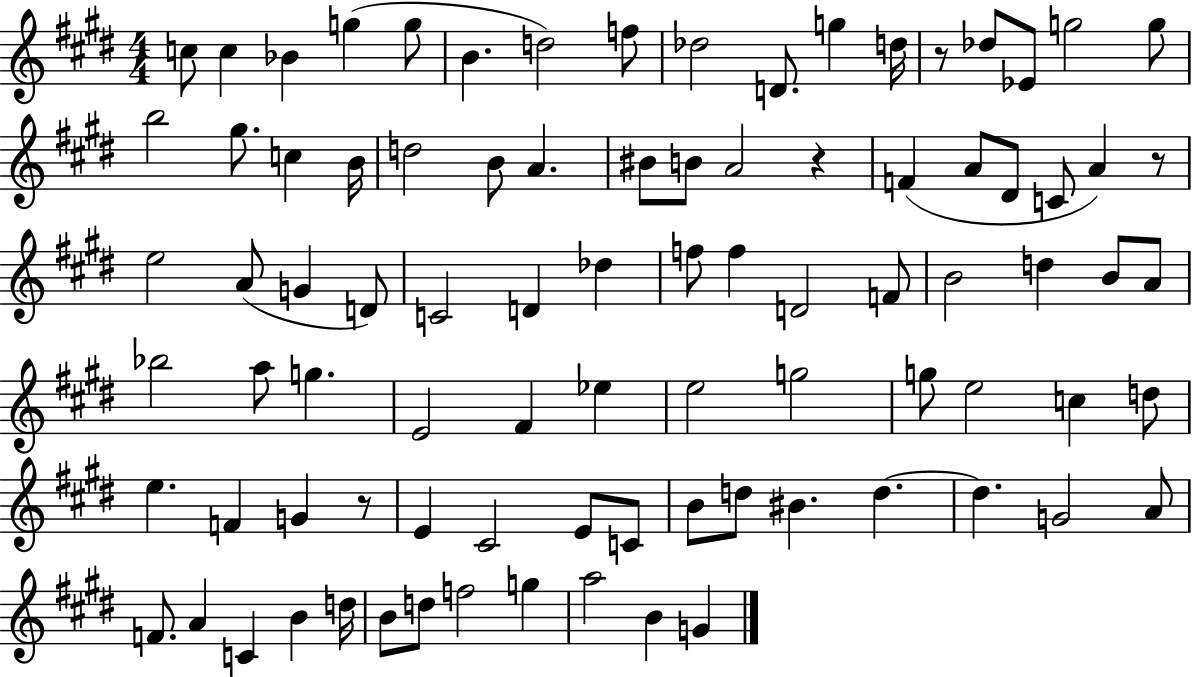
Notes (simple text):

C5/e C5/q Bb4/q G5/q G5/e B4/q. D5/h F5/e Db5/h D4/e. G5/q D5/s R/e Db5/e Eb4/e G5/h G5/e B5/h G#5/e. C5/q B4/s D5/h B4/e A4/q. B#4/e B4/e A4/h R/q F4/q A4/e D#4/e C4/e A4/q R/e E5/h A4/e G4/q D4/e C4/h D4/q Db5/q F5/e F5/q D4/h F4/e B4/h D5/q B4/e A4/e Bb5/h A5/e G5/q. E4/h F#4/q Eb5/q E5/h G5/h G5/e E5/h C5/q D5/e E5/q. F4/q G4/q R/e E4/q C#4/h E4/e C4/e B4/e D5/e B#4/q. D5/q. D5/q. G4/h A4/e F4/e. A4/q C4/q B4/q D5/s B4/e D5/e F5/h G5/q A5/h B4/q G4/q